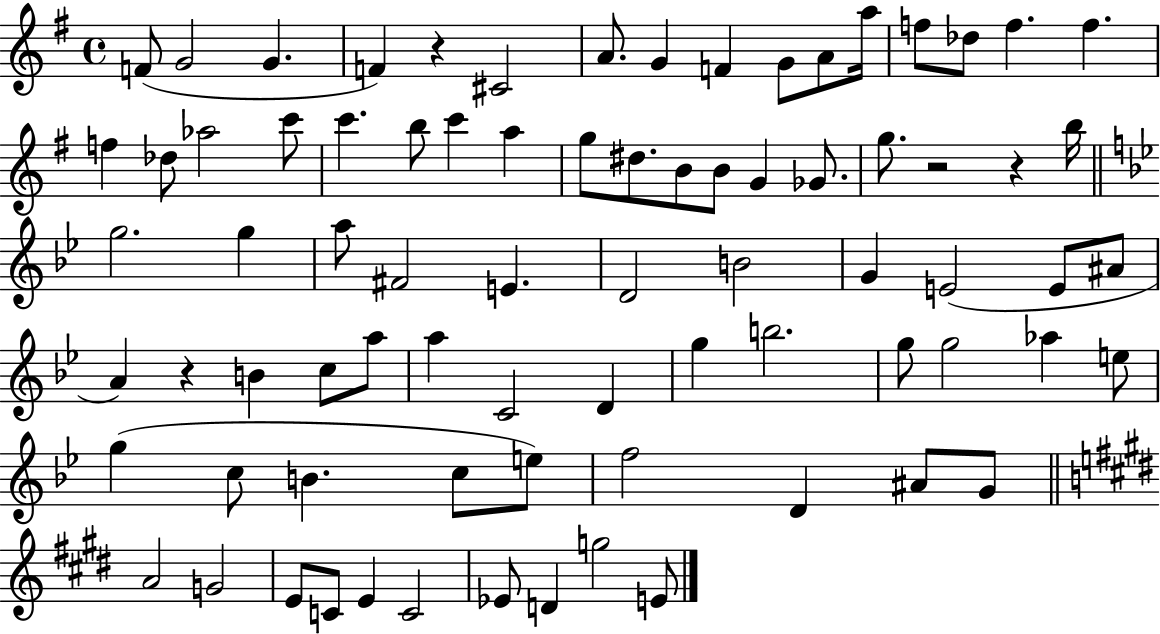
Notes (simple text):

F4/e G4/h G4/q. F4/q R/q C#4/h A4/e. G4/q F4/q G4/e A4/e A5/s F5/e Db5/e F5/q. F5/q. F5/q Db5/e Ab5/h C6/e C6/q. B5/e C6/q A5/q G5/e D#5/e. B4/e B4/e G4/q Gb4/e. G5/e. R/h R/q B5/s G5/h. G5/q A5/e F#4/h E4/q. D4/h B4/h G4/q E4/h E4/e A#4/e A4/q R/q B4/q C5/e A5/e A5/q C4/h D4/q G5/q B5/h. G5/e G5/h Ab5/q E5/e G5/q C5/e B4/q. C5/e E5/e F5/h D4/q A#4/e G4/e A4/h G4/h E4/e C4/e E4/q C4/h Eb4/e D4/q G5/h E4/e